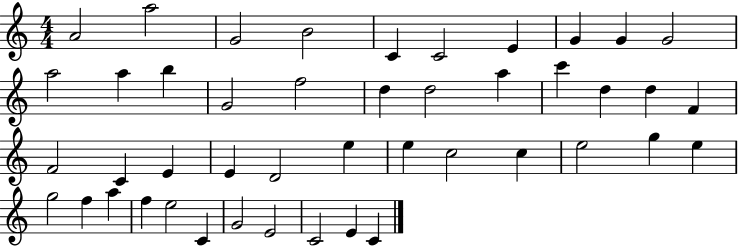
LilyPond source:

{
  \clef treble
  \numericTimeSignature
  \time 4/4
  \key c \major
  a'2 a''2 | g'2 b'2 | c'4 c'2 e'4 | g'4 g'4 g'2 | \break a''2 a''4 b''4 | g'2 f''2 | d''4 d''2 a''4 | c'''4 d''4 d''4 f'4 | \break f'2 c'4 e'4 | e'4 d'2 e''4 | e''4 c''2 c''4 | e''2 g''4 e''4 | \break g''2 f''4 a''4 | f''4 e''2 c'4 | g'2 e'2 | c'2 e'4 c'4 | \break \bar "|."
}